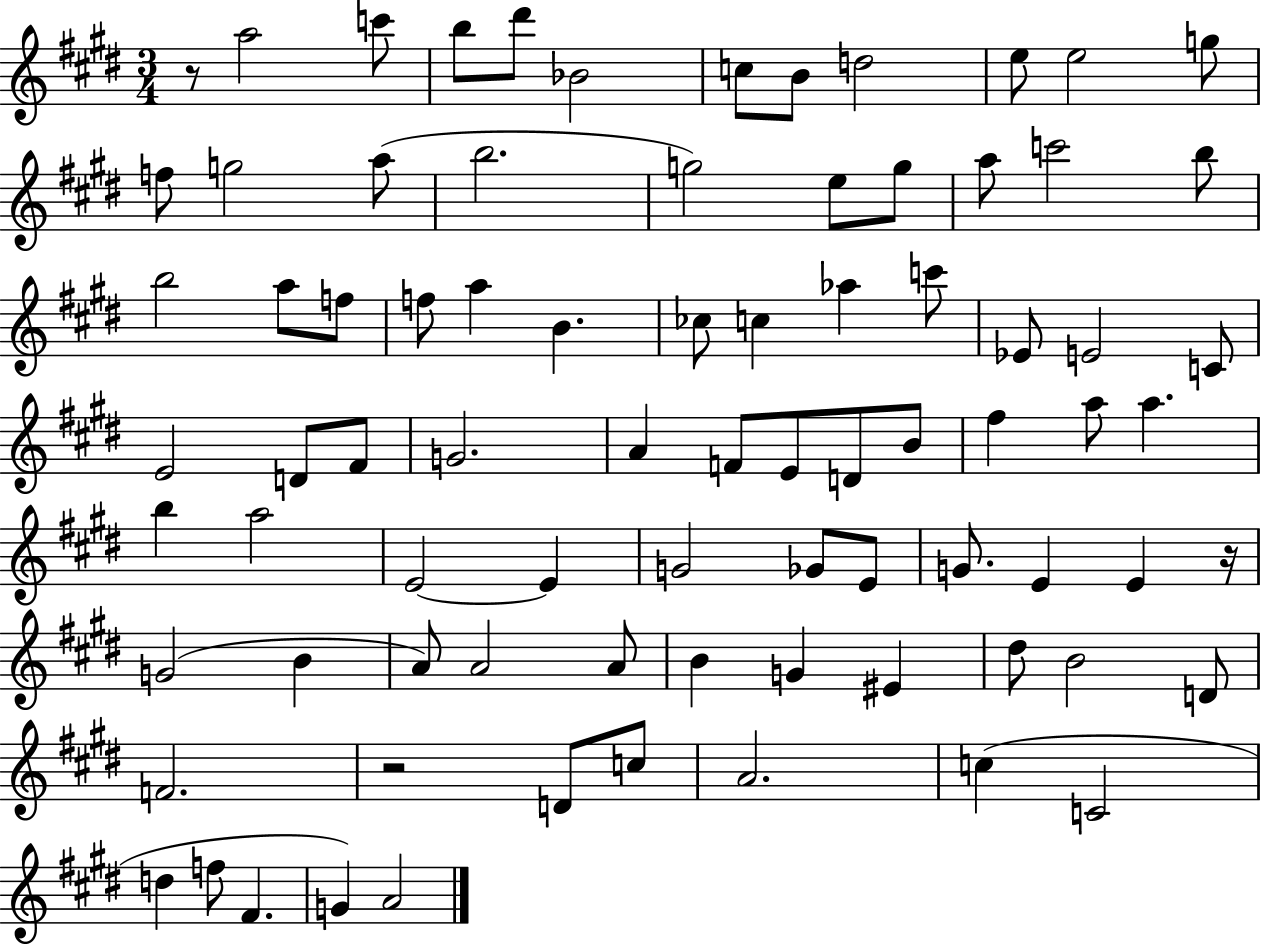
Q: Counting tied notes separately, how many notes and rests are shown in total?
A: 81